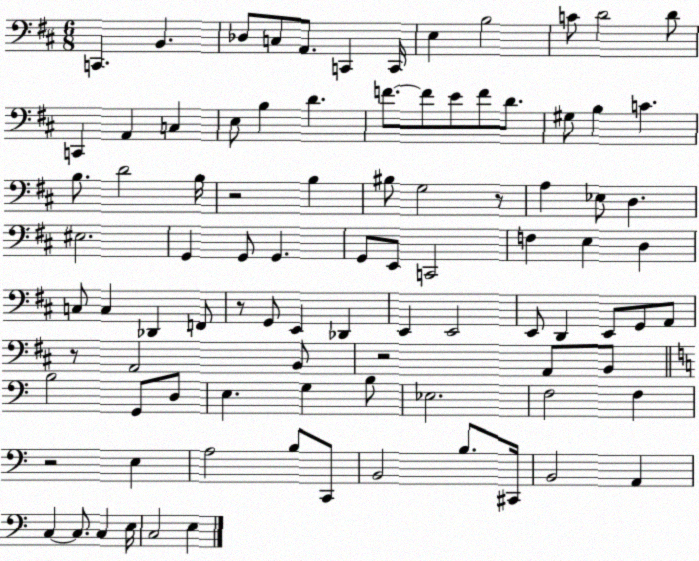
X:1
T:
M:6/8
L:1/8
K:D clef=bass
=C,,3 B,,3 | _D, =C, A,,3/2 =C,,2 =C,,/2 | E,2 B,4 | =C D4 D |
=C,,2 A,,2 =C,2 | E, B,2 D3 | =F3/2- =F E =F D3/2 | ^G, B,2 =C3 |
B,3/2 D4 B,/2 | z4 B,2 | ^B, G,4 z | A,2 _E, D,3 |
^E,6 | G,,2 G,, G,,3 | G,, E,, =C,,4 | =F,2 E,2 D,2 |
=C, =C,2 _D,,2 =F,, | z G,, E,,2 _D,,2 | E,,2 E,,4 | E,, D,,2 E,, G,, A,, |
z A,,4 B,, | z4 A,, B,, ||
K:C clef=bass
B,4 G,, D, | E,3 G,2 B, | _E,6 | F,4 F,2 |
z4 E,2 | A,4 B, C,, | B,,4 B,3/2 ^C,,/2 | B,,4 A,,2 |
C,2- C,3/2 C,2 E,/2 | C,4 E,2 |]